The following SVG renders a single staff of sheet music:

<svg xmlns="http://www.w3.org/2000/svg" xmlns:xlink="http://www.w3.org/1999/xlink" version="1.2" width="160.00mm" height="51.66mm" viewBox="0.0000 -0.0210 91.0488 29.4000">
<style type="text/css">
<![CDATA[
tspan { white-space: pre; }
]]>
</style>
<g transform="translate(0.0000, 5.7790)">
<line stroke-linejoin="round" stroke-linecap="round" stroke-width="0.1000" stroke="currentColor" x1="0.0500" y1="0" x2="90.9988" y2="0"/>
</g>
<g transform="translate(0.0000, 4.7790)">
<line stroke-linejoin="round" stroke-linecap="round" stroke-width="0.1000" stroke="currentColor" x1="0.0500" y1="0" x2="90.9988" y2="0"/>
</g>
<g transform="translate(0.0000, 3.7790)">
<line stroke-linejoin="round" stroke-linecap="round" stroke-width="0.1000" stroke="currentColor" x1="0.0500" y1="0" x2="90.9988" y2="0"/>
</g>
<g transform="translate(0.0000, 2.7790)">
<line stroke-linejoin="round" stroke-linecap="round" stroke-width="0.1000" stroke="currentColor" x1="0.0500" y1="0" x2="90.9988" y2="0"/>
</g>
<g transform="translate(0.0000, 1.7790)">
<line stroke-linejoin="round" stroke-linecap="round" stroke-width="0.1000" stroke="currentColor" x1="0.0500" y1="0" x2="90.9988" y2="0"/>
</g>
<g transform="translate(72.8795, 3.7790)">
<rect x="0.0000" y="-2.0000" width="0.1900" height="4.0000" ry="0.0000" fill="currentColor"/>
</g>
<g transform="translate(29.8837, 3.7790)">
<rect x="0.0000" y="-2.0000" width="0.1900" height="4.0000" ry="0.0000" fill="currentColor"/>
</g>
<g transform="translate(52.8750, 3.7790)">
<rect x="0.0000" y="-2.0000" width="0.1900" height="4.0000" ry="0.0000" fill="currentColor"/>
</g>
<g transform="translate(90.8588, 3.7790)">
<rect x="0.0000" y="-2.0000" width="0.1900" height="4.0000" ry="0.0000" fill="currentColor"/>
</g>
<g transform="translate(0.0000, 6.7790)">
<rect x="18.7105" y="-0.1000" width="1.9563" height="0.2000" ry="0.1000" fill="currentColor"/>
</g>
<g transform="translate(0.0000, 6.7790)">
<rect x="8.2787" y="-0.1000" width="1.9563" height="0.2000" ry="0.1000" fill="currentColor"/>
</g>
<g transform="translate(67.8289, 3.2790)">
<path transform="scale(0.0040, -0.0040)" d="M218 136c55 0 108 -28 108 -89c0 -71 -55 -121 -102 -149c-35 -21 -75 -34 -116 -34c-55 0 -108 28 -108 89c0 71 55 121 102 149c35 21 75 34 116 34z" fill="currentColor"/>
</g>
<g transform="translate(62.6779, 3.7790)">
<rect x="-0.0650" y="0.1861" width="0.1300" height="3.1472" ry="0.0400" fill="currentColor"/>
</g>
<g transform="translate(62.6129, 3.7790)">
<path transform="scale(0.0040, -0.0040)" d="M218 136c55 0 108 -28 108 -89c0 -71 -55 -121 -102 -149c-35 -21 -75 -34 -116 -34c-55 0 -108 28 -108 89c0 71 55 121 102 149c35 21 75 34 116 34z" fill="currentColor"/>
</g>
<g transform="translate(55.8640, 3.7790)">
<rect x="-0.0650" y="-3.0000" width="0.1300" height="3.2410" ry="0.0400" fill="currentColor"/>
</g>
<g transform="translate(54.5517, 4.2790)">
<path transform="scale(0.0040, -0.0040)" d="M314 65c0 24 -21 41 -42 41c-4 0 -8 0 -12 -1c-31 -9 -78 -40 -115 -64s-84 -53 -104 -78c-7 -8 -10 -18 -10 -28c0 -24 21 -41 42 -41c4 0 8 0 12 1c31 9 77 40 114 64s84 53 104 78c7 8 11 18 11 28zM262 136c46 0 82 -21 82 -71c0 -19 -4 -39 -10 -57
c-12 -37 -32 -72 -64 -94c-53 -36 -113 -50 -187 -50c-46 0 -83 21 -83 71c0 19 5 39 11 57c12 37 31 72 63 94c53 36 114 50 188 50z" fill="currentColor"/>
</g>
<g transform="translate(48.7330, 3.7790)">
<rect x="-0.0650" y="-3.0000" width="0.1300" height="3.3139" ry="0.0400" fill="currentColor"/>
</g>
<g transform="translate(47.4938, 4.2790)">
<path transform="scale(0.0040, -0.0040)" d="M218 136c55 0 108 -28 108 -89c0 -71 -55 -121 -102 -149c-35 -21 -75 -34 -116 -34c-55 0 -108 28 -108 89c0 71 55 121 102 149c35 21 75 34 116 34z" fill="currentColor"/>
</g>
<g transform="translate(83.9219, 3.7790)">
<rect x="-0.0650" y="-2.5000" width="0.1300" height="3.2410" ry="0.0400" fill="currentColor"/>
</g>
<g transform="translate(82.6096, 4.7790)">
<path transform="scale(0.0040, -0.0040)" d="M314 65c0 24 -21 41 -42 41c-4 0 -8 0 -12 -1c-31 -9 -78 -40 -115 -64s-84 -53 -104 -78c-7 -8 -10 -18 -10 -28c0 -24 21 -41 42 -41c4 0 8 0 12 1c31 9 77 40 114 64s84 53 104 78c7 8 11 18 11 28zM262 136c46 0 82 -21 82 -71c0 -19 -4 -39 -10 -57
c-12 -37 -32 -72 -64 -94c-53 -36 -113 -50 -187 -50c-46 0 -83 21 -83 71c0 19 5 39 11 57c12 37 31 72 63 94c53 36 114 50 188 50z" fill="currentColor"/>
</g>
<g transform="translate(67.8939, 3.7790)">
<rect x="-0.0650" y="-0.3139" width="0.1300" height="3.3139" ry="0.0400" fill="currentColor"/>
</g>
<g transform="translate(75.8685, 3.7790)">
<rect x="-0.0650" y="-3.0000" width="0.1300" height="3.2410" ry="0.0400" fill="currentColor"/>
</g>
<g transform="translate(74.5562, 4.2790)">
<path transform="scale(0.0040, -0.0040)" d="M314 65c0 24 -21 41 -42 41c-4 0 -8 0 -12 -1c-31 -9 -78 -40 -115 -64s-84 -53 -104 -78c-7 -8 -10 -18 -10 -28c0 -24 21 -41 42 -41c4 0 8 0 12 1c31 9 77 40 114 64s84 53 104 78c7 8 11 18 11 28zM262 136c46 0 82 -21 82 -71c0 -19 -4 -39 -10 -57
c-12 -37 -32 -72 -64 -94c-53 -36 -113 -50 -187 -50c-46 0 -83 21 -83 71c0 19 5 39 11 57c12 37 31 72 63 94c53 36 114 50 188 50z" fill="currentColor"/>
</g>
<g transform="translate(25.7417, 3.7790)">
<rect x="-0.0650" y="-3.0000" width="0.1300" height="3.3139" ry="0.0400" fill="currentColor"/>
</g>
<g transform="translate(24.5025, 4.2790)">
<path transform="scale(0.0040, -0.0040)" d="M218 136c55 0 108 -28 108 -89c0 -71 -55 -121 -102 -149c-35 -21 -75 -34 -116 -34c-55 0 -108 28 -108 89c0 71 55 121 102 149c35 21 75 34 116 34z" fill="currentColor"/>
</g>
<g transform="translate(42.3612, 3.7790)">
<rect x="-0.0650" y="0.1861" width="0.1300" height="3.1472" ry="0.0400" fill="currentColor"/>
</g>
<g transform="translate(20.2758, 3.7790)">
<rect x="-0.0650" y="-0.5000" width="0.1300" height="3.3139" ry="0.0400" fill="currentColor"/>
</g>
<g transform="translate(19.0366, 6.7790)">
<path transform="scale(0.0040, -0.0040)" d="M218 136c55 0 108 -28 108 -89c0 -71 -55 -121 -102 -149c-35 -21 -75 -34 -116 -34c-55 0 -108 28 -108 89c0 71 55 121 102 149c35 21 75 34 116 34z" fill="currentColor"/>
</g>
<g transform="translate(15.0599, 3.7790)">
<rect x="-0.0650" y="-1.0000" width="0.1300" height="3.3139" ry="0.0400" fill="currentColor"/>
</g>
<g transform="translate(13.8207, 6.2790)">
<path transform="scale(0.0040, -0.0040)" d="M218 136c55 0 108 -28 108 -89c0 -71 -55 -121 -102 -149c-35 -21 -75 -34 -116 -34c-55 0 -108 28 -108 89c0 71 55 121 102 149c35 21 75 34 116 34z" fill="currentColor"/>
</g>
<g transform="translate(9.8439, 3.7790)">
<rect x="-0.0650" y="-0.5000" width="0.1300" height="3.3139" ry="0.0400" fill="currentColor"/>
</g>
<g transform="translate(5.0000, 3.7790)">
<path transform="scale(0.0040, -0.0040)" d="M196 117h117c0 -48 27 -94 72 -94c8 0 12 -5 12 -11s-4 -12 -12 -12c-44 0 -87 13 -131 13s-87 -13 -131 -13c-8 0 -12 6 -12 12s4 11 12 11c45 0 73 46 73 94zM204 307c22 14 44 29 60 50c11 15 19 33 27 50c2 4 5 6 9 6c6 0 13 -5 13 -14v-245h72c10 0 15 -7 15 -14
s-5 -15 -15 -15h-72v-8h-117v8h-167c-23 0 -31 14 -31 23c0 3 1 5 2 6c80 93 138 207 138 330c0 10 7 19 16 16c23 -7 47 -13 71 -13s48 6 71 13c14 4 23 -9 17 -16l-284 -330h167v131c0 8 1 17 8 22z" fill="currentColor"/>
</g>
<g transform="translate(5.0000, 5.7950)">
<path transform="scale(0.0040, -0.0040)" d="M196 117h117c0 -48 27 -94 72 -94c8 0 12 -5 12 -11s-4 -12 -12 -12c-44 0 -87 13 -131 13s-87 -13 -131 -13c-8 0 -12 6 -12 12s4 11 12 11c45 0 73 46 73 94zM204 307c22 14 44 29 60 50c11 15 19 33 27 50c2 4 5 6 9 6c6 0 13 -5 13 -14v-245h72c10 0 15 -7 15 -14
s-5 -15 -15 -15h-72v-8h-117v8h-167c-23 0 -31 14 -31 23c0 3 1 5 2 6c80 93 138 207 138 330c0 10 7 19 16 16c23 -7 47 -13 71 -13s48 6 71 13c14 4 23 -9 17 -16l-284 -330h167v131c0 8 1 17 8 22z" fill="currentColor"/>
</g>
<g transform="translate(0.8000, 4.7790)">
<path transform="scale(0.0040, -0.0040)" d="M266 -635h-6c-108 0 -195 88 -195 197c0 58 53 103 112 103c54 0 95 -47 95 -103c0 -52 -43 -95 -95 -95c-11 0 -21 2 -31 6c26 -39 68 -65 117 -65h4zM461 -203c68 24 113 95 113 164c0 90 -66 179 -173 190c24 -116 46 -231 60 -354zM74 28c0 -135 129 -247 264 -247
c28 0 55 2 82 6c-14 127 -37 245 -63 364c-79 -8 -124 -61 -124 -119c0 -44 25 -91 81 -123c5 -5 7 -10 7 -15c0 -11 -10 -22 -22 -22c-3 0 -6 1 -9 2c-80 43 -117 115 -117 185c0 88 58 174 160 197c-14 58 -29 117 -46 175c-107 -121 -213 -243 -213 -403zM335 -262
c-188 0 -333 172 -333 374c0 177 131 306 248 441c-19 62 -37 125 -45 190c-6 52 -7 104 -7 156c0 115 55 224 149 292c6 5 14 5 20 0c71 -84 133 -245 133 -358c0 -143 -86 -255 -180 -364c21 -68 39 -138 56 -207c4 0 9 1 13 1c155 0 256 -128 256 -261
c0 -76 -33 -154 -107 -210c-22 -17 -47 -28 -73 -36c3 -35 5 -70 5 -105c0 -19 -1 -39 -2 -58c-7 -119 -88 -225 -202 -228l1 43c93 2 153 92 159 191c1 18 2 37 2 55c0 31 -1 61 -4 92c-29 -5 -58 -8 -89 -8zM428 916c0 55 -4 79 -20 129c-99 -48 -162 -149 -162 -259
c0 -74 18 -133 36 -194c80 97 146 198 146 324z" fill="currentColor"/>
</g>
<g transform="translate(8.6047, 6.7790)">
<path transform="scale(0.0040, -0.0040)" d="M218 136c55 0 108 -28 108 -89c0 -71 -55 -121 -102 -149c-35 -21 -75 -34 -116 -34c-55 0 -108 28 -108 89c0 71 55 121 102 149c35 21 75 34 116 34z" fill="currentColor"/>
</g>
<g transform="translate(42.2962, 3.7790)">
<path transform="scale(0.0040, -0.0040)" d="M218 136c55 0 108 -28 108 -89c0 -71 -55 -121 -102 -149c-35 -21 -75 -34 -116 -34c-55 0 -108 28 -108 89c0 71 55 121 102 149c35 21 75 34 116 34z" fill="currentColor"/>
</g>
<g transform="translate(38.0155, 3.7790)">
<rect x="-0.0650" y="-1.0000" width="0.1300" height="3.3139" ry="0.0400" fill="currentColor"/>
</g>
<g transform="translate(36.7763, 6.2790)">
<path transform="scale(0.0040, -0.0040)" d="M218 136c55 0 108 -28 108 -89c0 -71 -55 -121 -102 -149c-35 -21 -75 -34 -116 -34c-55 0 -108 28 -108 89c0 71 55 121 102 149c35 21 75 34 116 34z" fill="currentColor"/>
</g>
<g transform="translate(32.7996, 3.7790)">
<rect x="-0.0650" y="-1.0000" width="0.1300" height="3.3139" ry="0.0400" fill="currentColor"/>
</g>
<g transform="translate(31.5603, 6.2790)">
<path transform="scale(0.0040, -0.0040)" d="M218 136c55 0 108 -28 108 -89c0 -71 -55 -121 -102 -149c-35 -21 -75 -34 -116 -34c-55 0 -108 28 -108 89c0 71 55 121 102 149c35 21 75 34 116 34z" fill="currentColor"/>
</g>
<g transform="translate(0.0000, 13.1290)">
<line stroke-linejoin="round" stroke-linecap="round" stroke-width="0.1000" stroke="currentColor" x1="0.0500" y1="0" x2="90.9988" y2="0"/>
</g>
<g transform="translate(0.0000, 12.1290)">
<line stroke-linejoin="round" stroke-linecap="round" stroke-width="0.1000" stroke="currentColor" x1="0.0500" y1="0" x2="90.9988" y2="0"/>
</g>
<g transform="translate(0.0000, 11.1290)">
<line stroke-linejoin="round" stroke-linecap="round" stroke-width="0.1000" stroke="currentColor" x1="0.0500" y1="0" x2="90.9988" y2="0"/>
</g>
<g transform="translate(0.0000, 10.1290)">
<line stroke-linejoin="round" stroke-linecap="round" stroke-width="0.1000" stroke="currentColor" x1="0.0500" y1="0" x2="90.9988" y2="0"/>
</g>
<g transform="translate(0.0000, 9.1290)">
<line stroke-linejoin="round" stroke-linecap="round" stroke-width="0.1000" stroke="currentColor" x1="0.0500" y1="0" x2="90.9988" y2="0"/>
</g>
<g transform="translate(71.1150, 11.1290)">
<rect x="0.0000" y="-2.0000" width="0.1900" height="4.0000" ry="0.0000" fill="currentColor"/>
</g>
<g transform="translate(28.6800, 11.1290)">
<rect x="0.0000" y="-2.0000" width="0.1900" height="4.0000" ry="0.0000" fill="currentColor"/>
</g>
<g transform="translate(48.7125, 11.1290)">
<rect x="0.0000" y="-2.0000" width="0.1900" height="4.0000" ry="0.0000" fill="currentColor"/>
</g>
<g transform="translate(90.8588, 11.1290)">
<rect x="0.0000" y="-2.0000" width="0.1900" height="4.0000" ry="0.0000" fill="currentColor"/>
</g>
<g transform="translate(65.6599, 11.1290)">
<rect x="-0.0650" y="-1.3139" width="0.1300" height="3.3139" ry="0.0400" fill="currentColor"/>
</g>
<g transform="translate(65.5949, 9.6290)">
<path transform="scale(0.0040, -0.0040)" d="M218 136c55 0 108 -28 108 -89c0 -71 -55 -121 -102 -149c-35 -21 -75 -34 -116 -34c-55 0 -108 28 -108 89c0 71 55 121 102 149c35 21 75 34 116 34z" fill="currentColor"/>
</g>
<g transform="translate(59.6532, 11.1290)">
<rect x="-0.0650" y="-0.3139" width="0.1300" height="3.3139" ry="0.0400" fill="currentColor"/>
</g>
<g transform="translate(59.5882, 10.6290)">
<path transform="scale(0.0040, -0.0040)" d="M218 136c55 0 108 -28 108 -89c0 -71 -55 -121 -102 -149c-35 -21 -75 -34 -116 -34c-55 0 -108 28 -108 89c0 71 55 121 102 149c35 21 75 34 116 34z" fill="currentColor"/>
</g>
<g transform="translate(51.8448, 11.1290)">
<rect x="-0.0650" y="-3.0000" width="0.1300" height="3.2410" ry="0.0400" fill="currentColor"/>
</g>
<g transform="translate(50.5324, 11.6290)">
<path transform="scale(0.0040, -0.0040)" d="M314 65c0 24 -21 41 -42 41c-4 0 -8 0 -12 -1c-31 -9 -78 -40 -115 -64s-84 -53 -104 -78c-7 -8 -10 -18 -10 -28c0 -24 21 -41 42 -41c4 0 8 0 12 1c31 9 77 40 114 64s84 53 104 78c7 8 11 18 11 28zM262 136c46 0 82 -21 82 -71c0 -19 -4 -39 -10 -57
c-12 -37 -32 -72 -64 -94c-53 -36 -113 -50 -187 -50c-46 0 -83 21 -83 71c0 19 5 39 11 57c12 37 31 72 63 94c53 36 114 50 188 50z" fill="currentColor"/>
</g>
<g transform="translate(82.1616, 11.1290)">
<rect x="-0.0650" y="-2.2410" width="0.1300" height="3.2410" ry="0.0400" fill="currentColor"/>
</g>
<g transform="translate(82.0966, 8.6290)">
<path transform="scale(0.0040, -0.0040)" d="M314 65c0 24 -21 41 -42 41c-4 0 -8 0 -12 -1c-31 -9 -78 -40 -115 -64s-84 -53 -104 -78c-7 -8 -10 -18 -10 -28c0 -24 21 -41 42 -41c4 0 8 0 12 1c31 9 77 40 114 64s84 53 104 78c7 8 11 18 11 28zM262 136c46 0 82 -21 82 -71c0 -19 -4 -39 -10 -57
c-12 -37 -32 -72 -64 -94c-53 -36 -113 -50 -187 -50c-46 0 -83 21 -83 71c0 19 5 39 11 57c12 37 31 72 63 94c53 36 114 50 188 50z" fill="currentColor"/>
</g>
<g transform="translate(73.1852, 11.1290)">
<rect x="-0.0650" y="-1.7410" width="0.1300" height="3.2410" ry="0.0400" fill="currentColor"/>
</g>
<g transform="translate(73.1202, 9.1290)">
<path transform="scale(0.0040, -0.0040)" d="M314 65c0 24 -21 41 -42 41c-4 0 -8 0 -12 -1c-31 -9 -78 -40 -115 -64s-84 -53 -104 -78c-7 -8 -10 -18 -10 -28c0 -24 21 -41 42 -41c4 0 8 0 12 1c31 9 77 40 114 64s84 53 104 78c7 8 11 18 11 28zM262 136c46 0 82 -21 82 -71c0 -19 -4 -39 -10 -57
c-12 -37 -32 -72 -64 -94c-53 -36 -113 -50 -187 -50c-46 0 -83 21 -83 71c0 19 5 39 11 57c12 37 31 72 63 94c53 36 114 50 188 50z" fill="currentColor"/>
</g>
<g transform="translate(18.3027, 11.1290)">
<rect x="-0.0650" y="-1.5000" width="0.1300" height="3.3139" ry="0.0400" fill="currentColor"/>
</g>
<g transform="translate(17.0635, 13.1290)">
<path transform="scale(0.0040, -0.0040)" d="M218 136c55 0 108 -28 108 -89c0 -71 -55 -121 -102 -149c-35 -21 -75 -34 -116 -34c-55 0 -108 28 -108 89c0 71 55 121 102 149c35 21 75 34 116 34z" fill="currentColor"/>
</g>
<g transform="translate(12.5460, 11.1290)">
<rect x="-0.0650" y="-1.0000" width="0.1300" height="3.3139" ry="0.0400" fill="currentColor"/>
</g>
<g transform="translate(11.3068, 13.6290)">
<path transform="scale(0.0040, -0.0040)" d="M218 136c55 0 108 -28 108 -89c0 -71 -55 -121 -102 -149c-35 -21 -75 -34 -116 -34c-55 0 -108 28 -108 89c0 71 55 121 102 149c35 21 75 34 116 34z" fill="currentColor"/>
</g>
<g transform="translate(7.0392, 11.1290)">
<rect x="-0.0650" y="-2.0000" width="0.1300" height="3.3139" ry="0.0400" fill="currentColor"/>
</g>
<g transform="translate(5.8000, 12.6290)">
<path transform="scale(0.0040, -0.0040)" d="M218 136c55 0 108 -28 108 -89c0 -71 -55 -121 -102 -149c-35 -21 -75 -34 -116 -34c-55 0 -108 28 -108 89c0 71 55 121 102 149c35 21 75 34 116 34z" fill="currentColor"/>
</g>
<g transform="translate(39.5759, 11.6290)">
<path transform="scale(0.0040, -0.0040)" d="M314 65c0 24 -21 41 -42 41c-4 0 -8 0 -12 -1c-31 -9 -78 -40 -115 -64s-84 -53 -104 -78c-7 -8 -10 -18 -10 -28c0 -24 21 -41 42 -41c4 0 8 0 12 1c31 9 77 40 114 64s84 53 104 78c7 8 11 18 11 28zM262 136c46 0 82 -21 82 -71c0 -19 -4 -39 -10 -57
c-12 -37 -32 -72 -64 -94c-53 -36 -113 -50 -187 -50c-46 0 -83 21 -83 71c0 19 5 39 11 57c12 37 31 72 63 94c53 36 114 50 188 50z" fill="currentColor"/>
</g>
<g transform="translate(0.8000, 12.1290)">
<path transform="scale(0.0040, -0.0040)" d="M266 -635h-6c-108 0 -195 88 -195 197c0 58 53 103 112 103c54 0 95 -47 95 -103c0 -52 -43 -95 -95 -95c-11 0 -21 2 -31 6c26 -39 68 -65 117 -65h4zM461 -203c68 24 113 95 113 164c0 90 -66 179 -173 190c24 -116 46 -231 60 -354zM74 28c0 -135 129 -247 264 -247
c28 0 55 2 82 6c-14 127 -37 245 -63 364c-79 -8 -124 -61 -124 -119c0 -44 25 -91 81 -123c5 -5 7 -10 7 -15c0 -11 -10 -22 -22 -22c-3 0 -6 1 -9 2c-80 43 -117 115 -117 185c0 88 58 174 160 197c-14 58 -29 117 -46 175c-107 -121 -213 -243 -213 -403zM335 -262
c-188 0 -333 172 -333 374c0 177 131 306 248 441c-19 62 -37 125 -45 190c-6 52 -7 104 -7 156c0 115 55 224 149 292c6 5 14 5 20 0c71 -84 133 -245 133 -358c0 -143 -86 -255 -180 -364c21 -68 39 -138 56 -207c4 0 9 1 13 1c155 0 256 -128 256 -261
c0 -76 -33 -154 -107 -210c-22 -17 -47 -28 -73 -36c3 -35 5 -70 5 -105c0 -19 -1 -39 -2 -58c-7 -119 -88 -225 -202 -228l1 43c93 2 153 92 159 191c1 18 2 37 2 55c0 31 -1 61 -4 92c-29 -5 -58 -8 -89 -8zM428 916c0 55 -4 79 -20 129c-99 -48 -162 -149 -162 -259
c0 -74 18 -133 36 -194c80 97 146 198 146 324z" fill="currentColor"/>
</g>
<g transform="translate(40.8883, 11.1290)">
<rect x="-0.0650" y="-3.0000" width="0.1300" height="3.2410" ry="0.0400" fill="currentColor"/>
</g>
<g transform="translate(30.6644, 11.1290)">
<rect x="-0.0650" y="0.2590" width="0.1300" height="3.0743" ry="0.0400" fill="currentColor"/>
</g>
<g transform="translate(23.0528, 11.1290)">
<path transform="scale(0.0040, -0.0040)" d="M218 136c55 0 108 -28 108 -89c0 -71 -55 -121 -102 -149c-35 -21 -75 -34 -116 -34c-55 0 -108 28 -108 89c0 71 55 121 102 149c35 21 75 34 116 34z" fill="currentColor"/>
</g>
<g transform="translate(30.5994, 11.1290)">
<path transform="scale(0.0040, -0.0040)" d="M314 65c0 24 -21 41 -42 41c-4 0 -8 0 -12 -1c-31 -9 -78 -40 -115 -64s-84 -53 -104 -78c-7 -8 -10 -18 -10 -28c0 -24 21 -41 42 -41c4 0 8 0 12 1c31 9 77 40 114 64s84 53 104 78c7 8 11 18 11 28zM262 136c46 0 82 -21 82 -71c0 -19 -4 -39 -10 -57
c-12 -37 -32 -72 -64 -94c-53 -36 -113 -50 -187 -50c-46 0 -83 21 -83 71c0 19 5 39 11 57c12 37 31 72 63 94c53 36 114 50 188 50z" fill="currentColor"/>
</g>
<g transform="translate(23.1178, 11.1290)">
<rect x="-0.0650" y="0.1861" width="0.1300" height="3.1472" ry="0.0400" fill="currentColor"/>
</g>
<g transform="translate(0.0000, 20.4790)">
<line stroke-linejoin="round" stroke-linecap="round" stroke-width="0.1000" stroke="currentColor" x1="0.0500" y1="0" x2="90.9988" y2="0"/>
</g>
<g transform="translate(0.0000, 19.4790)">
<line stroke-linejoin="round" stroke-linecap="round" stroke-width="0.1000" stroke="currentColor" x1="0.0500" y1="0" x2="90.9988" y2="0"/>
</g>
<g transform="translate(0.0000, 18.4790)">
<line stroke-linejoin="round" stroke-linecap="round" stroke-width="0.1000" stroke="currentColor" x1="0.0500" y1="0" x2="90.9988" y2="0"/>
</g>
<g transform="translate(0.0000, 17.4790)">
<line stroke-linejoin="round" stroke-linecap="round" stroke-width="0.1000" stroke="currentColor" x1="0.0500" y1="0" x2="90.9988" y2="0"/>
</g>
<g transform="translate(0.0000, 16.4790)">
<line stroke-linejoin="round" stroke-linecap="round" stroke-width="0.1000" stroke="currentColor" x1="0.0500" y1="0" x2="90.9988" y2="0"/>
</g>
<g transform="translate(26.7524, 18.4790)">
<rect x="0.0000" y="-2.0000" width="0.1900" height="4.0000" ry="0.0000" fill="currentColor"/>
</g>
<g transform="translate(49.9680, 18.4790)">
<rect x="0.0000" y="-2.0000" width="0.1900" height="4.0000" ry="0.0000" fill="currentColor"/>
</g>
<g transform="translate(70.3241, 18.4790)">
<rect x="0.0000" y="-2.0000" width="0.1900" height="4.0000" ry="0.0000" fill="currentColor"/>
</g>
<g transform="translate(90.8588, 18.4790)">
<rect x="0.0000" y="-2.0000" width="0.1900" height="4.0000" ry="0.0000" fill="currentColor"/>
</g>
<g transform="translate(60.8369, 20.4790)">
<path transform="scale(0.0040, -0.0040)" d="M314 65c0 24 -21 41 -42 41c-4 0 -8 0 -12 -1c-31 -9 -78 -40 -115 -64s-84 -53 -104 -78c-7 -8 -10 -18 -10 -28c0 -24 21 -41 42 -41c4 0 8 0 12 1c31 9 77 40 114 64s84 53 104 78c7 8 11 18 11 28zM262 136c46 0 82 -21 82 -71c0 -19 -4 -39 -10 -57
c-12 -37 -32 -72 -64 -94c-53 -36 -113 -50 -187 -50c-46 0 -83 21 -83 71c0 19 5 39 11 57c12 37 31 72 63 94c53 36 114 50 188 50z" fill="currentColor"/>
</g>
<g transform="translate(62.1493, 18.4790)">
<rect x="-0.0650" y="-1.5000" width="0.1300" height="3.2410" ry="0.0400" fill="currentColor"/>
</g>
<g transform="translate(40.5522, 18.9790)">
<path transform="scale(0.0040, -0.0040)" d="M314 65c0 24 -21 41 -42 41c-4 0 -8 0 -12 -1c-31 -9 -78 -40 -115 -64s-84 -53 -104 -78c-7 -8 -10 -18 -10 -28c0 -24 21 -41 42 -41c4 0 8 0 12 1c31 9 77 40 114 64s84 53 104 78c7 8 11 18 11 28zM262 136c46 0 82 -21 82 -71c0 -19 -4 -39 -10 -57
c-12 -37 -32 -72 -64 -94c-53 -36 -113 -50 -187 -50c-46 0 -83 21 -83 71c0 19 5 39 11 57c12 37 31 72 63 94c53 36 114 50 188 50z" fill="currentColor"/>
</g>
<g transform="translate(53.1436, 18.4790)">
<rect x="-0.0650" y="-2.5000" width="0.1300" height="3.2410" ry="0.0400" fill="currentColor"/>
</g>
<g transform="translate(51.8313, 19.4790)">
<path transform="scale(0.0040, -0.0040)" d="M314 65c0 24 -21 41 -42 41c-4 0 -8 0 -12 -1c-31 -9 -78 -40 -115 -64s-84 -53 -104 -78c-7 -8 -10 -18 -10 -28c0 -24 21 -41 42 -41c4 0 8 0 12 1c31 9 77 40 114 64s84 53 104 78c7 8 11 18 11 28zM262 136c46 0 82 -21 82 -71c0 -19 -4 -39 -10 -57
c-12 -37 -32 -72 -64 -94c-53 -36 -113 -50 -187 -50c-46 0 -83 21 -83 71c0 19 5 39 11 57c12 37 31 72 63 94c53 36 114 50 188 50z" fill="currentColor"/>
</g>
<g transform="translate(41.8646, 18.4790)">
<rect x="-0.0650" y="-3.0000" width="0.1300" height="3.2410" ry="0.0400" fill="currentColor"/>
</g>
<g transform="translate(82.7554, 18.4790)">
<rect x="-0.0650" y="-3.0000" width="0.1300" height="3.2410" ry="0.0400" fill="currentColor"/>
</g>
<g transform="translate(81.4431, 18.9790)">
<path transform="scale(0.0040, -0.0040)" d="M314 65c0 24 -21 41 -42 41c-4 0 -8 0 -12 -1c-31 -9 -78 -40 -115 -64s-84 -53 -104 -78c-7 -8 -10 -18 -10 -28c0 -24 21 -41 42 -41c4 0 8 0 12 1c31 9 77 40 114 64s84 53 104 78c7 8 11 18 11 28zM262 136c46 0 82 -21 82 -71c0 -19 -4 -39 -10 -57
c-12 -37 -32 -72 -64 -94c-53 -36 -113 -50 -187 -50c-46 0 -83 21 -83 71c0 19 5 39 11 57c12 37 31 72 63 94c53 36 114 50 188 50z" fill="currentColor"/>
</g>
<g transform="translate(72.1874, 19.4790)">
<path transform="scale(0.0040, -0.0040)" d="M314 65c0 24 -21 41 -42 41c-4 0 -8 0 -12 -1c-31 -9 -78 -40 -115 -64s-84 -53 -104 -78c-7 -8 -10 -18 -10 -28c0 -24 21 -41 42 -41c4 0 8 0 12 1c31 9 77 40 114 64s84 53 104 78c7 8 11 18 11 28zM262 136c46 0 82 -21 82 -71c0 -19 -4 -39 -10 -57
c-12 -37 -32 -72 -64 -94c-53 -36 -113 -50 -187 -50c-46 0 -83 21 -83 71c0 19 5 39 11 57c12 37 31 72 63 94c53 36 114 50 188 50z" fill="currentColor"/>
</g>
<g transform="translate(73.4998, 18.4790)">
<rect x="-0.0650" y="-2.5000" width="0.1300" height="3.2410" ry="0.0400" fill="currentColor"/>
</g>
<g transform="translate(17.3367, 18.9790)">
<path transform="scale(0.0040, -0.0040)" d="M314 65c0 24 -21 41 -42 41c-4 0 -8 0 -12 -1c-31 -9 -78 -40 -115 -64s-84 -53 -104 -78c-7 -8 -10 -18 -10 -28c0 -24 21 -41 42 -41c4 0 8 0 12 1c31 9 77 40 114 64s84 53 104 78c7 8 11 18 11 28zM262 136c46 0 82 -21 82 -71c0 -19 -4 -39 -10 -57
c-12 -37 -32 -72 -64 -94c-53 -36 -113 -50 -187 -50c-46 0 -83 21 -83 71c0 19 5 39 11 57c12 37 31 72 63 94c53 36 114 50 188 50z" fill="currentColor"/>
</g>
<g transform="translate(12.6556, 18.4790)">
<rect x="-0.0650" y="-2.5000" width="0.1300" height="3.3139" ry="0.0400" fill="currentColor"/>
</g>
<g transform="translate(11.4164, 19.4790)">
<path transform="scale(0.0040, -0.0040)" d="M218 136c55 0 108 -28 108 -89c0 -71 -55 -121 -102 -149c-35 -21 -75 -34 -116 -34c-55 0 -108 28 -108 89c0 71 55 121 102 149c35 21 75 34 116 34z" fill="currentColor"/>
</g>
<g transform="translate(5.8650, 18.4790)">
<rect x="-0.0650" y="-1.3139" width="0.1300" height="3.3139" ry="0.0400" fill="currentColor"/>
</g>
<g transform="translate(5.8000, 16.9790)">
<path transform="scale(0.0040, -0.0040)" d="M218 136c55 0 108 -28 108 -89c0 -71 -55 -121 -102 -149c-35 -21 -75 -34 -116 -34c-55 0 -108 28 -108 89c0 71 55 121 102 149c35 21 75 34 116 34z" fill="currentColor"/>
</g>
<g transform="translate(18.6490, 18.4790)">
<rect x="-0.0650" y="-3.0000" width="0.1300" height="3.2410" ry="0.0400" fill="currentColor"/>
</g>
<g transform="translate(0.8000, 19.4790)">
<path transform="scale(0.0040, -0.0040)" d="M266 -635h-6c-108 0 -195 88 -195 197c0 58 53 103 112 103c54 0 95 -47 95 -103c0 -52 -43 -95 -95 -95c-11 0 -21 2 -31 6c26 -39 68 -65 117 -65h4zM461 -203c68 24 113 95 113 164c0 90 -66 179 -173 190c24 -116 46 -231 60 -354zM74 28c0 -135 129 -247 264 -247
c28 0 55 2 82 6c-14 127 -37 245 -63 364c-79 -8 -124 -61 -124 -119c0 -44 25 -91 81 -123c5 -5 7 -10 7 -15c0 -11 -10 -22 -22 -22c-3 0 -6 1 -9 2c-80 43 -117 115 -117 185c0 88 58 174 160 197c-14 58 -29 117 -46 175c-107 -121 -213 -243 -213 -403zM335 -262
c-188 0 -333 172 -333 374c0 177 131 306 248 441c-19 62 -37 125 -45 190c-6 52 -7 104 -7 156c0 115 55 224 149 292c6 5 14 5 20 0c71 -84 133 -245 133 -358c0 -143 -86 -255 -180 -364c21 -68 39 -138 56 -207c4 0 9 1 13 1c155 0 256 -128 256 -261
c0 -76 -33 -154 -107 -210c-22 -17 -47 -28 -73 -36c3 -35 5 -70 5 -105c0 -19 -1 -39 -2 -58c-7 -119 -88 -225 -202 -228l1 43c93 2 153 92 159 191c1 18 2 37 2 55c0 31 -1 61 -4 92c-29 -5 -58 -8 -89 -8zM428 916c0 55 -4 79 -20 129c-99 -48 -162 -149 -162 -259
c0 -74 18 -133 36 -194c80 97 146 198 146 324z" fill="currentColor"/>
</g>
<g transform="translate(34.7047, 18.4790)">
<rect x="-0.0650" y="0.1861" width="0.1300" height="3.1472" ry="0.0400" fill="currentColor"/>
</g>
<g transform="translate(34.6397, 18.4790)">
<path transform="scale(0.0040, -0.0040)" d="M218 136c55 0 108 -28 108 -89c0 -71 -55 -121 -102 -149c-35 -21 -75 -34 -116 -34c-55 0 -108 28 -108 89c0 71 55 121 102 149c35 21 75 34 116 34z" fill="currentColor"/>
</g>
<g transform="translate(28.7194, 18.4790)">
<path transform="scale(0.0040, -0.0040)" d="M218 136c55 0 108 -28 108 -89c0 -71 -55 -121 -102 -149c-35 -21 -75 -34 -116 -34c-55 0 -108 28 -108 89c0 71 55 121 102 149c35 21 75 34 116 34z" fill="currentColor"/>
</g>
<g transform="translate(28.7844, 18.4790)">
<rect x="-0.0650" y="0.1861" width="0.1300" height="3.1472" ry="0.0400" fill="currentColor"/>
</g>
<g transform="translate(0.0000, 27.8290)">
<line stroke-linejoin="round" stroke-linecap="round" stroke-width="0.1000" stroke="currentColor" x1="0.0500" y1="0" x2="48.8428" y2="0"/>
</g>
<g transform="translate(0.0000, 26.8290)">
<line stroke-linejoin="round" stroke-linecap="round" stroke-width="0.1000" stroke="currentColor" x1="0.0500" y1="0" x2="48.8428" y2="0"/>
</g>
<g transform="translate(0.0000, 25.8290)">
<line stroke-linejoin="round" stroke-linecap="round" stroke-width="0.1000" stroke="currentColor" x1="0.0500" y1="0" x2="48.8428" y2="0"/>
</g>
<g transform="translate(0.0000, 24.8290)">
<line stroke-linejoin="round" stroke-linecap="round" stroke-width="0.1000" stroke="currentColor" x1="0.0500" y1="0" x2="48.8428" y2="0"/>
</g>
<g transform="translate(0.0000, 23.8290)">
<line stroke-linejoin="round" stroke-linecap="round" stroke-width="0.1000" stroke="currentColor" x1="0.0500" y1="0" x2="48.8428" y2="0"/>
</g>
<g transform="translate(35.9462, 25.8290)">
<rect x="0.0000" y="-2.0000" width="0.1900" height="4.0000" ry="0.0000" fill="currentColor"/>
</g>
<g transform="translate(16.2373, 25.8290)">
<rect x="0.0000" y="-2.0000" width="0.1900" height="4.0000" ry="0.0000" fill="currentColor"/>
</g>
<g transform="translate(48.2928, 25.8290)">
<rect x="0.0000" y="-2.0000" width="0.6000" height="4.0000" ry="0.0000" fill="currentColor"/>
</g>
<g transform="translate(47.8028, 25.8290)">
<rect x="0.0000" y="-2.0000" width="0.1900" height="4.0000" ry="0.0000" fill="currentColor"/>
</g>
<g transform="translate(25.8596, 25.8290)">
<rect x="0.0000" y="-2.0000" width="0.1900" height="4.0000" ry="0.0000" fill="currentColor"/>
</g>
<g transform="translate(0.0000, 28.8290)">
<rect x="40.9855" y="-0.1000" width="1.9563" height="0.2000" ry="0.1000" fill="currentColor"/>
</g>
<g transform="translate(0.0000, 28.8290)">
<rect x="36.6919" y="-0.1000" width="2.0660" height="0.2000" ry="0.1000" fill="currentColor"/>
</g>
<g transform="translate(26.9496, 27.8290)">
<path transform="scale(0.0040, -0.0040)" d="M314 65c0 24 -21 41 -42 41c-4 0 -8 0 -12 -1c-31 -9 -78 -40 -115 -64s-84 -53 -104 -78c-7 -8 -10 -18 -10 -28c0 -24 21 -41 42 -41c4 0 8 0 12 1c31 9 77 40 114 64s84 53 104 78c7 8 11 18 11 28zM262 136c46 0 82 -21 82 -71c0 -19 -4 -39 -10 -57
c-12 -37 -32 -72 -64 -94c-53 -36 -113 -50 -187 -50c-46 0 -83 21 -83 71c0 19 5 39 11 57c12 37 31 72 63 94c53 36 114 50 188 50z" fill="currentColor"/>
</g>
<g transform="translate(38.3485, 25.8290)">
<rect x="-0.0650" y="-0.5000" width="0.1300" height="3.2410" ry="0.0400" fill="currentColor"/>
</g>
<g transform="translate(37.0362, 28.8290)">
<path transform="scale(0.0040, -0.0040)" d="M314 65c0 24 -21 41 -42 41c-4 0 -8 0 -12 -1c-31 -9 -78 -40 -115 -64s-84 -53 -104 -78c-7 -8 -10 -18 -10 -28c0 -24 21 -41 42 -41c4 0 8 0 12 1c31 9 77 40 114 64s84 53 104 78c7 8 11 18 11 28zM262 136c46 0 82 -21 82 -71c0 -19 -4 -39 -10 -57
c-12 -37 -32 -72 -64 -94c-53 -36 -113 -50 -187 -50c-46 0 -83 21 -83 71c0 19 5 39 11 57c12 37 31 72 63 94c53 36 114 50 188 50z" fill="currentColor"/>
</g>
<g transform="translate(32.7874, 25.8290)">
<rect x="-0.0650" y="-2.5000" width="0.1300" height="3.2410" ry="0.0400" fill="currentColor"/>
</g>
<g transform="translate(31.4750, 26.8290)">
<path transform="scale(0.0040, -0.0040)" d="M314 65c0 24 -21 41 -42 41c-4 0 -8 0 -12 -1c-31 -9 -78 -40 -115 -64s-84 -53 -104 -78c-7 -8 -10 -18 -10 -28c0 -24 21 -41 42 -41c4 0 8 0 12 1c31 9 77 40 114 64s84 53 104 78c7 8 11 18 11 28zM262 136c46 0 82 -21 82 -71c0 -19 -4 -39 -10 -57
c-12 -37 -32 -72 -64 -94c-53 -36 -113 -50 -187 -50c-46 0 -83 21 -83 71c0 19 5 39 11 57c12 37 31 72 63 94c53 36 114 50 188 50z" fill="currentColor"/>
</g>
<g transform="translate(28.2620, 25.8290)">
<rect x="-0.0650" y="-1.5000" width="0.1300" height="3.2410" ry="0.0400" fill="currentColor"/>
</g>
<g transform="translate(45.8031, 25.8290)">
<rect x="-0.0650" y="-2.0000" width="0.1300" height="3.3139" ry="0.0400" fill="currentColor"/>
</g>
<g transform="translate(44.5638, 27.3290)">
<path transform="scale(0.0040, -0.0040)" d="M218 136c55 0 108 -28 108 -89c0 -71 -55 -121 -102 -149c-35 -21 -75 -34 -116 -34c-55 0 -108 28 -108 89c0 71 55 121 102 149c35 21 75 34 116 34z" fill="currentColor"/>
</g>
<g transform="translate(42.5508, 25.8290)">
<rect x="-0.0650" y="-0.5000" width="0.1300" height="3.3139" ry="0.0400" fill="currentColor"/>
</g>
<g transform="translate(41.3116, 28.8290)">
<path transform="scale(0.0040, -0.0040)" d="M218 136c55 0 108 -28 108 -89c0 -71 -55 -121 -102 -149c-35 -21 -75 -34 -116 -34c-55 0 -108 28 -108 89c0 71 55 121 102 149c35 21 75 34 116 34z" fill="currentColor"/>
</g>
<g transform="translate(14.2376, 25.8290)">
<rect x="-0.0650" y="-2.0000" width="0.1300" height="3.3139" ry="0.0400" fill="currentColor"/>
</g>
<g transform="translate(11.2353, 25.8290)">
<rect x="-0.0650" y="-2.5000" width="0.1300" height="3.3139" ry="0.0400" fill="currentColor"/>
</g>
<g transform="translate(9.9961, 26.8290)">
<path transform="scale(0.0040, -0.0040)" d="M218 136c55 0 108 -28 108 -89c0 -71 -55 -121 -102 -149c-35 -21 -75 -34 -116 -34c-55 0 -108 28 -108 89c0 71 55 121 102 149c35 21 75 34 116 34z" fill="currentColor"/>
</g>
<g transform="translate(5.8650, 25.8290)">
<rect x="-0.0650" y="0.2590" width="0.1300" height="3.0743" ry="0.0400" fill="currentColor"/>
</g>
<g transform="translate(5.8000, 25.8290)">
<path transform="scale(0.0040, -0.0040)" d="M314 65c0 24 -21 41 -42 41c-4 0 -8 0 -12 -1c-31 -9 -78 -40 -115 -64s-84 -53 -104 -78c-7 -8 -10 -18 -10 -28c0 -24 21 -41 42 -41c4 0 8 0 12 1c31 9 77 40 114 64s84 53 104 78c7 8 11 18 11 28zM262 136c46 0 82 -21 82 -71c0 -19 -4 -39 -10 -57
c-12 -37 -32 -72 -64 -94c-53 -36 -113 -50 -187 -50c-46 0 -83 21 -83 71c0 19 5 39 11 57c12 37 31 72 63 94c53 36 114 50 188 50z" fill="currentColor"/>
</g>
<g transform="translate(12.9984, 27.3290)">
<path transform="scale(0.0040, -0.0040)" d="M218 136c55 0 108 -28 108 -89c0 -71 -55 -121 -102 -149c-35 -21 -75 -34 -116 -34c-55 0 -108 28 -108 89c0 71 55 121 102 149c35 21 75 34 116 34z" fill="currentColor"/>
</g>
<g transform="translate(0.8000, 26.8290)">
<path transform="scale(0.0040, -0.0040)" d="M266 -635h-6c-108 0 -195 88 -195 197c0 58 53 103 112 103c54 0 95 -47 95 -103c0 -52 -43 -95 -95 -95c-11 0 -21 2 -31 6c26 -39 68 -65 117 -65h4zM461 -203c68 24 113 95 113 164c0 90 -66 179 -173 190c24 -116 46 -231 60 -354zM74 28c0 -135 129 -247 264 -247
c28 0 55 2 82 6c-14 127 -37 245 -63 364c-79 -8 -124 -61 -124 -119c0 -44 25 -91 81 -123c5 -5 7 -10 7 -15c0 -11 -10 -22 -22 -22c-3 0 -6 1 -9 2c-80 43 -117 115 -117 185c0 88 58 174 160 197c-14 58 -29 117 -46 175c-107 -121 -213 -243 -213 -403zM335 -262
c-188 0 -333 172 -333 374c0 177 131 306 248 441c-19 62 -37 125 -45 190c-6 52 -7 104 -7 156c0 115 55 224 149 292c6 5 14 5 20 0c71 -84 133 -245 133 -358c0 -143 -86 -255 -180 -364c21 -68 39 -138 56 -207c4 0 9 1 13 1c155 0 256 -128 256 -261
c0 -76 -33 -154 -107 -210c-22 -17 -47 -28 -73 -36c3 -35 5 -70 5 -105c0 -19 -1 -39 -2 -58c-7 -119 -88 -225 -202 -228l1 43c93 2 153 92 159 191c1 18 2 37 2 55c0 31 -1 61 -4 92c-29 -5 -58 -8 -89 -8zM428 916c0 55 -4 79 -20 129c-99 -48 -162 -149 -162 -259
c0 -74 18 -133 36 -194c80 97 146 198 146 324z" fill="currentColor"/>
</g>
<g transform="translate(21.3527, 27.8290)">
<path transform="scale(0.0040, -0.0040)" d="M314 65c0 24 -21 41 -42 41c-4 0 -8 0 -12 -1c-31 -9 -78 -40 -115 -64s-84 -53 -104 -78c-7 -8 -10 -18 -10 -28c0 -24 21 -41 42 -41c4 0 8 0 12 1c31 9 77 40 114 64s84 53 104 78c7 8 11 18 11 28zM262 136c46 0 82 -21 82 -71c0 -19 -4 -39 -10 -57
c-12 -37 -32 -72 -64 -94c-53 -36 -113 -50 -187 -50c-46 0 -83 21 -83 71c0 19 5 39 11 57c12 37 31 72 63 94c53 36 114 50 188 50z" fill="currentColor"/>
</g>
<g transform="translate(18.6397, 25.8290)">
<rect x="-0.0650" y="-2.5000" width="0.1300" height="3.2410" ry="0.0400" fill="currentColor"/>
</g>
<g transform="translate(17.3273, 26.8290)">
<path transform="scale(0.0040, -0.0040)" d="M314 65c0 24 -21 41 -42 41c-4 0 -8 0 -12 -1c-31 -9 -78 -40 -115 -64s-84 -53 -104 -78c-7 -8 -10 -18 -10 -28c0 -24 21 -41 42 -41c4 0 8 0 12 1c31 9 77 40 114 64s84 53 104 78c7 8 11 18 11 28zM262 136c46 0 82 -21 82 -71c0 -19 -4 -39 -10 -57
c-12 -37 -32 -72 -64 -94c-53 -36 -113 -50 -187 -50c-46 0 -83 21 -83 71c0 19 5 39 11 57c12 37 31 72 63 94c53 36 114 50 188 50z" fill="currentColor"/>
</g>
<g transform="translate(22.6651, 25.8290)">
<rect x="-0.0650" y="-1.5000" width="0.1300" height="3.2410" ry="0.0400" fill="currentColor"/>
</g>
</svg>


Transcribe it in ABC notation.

X:1
T:
M:4/4
L:1/8
K:C
C2 D2 C2 A2 | D2 D2 B2 A2 | A4 B2 c2 | A4 G4 |
F2 D2 E2 B2 | B4 A4 | A4 c2 e2 | f4 g4 |
e2 G2 A4 | B2 B2 A4 | G4 E4 | G4 A4 |
B4 G2 F2 | G4 E4 | E4 G4 | C4 C2 F2 |]